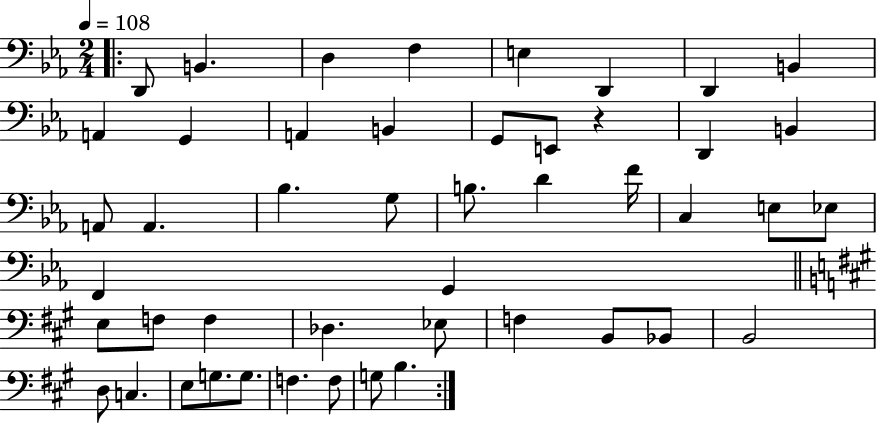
D2/e B2/q. D3/q F3/q E3/q D2/q D2/q B2/q A2/q G2/q A2/q B2/q G2/e E2/e R/q D2/q B2/q A2/e A2/q. Bb3/q. G3/e B3/e. D4/q F4/s C3/q E3/e Eb3/e F2/q G2/q E3/e F3/e F3/q Db3/q. Eb3/e F3/q B2/e Bb2/e B2/h D3/e C3/q. E3/e G3/e. G3/e. F3/q. F3/e G3/e B3/q.